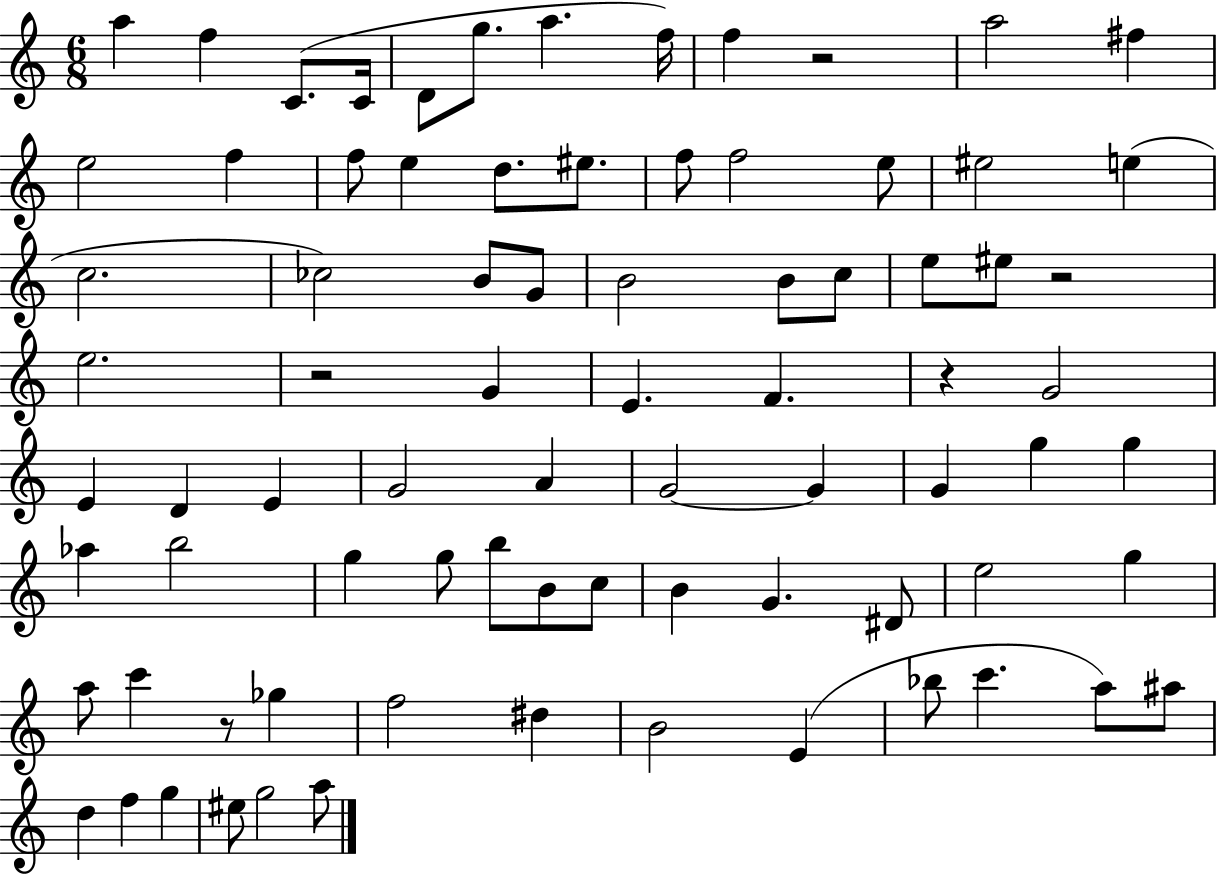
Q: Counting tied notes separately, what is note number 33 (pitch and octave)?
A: G4